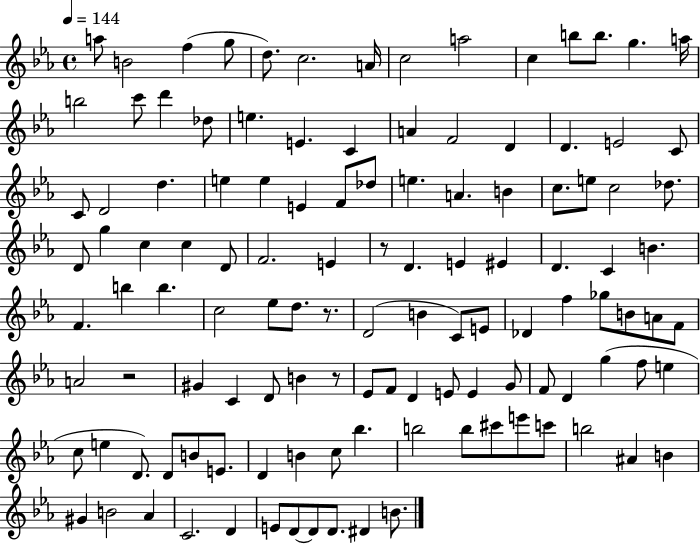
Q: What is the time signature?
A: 4/4